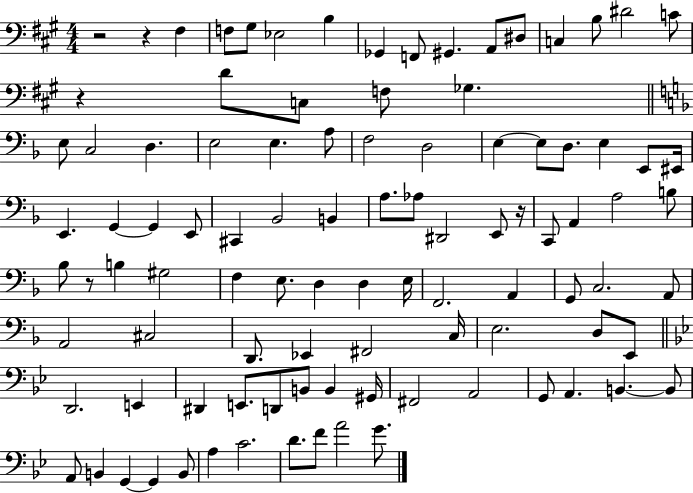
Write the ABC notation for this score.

X:1
T:
M:4/4
L:1/8
K:A clef=bass
z4 z2 F,2 | =F, G, _E,4 B,2 | _G,,2 =F,, ^G,,3 A,, ^D, | =C,2 B, ^D4 =C |
z2 D =C, =F, _G,3 ||
K:Dm clef=bass
E, C,4 D,3 | E,4 E,3 A, | F,4 D,4 | E,2- E, D,3/2 E,2 E,, ^E,,/2 |
E,,3 G,,2- G,,2 E,, | ^C,,2 B,,4 =B,,2 | A,3/2 _A, ^D,,4 E,, z/2 | C,, A,,2 A,4 =B, |
B, z =B,2 ^G,4 | F,2 E,3/2 D,2 D,2 E,/2 | F,,6 A,,2 | G,, C,6 A,, |
A,,4 ^C,4 | D,,3/2 _E,,2 ^F,,4 C,/2 | E,6 D, E,, ||
K:Gm clef=bass
D,,6 =E,,2 | ^D,,2 =E,,3/2 =D,, =B,, =B,,2 ^G,,/2 | ^F,,4 A,,4 | G,, A,,3 =B,,3- =B,, |
A,, =B,,2 G,,2- G,,2 =B,, | A,2 C6 | D3/2 F A4 G3/2 |]